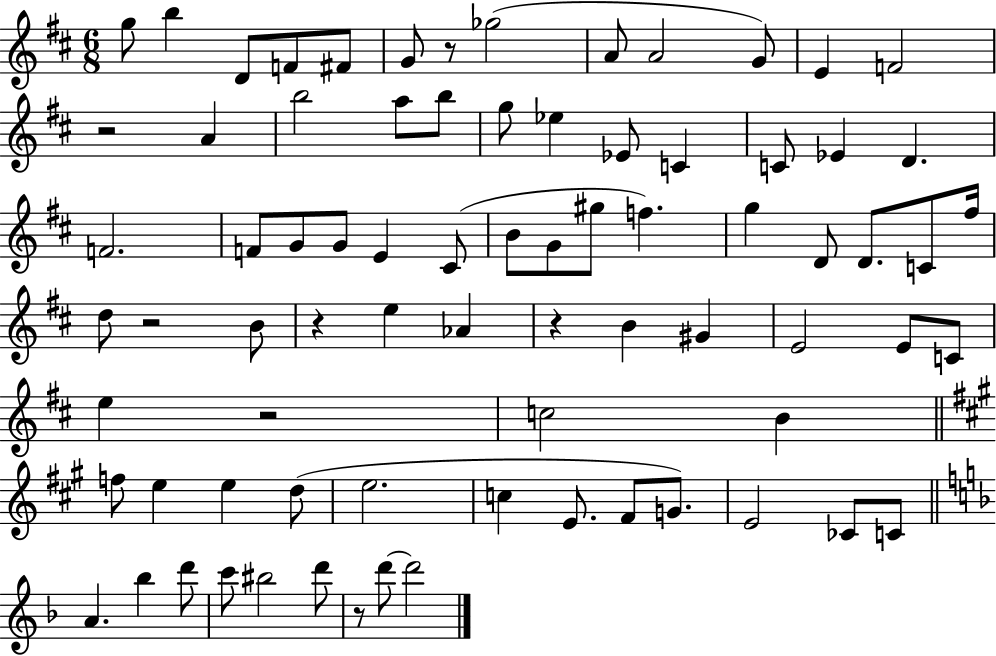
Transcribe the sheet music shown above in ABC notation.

X:1
T:
M:6/8
L:1/8
K:D
g b2 D =F ^F | G z (_g4 | A A4 G) | E2 =F4 |
z4 A2 | b4 a b | g _e2 _E =C2 | =C _E2 D3 |
=F6 | =F G G E2 (C | B G ^g =f3) | g2 D D3/2 =C f/2 |
d z4 B | z2 e2 _A2 | z2 B2 ^G2 | E4 E =C |
e2 z4 | =c4 B2 ||
K:A
=f e2 e2 (d | e6 | =c2 E3/2 F =G3/2) | E4 _C =C ||
K:Dm
A3 b2 d' | c' ^b4 d' | z d'- d'4 |]